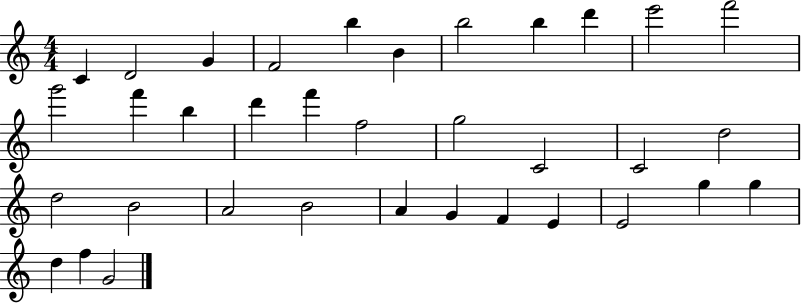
{
  \clef treble
  \numericTimeSignature
  \time 4/4
  \key c \major
  c'4 d'2 g'4 | f'2 b''4 b'4 | b''2 b''4 d'''4 | e'''2 f'''2 | \break g'''2 f'''4 b''4 | d'''4 f'''4 f''2 | g''2 c'2 | c'2 d''2 | \break d''2 b'2 | a'2 b'2 | a'4 g'4 f'4 e'4 | e'2 g''4 g''4 | \break d''4 f''4 g'2 | \bar "|."
}